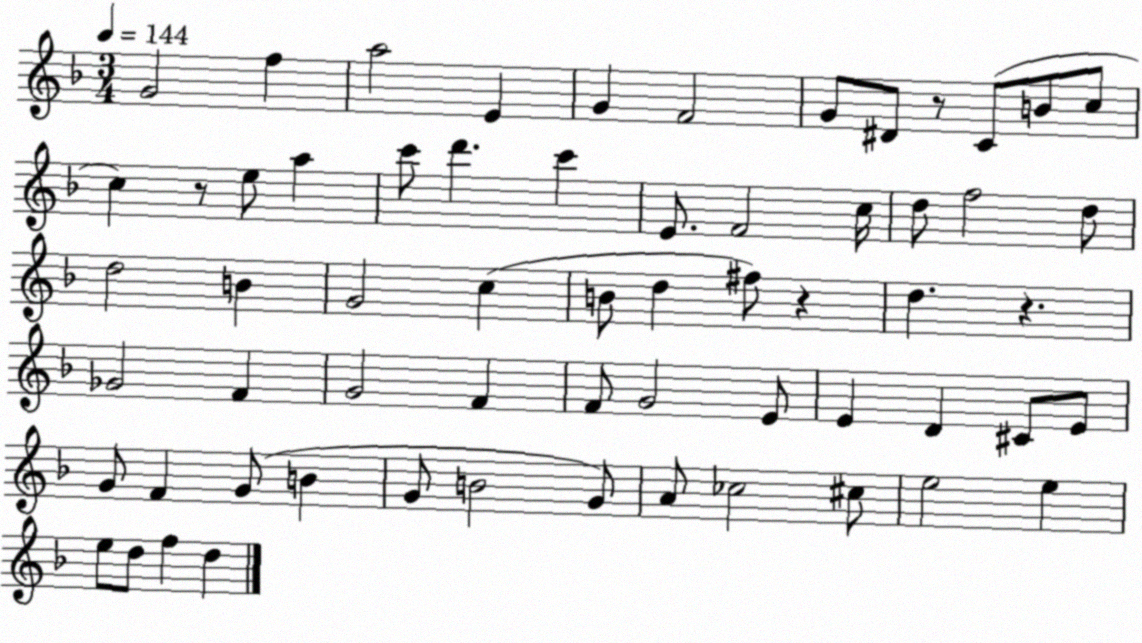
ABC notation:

X:1
T:
M:3/4
L:1/8
Q:1/4=144
K:F
G4 f2 | a4 E2 | G2 F4 | G ^D z (C =B c |
c2) z e a2 | c' d'3 c'2 | E3/2 F4 c/2 | d f4 d |
d4 =B2 | G4 (c2 | =B d2 ^f) z2 | d3 z3 |
_G4 F2 | G4 F2 | F G4 E | E2 D2 ^C E |
G F2 (G =B2 | G =B4 G) | A _c4 ^c | e4 e2 |
e d f2 d2 |]